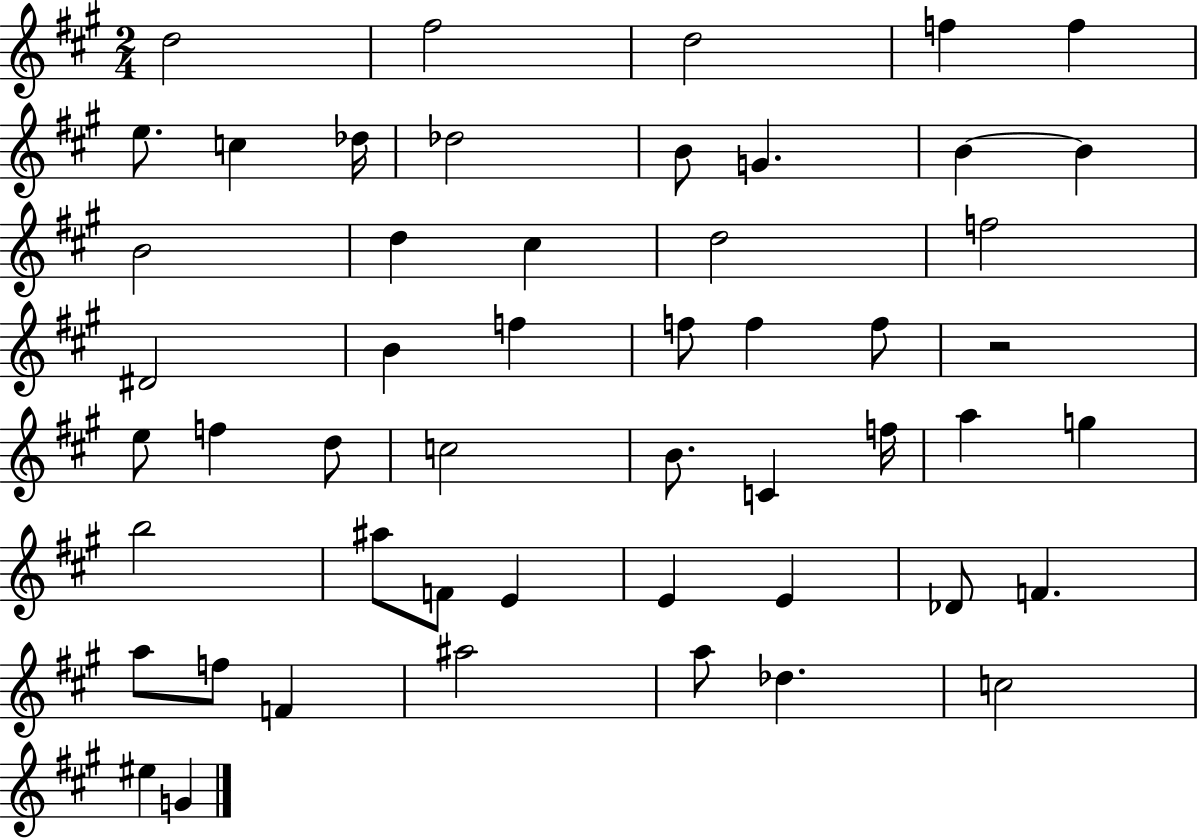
X:1
T:
M:2/4
L:1/8
K:A
d4 | f4 | d4 | =f2 =f2 |
e3/2 =c2 _d/2 | _d4 | B =G3 | B2- B2 |
B4 | d2 c2 | d4 | =f4 |
^D4 | B2 =f2 | =f =f2 =f | z4 |
e =f2 d | =c4 | B3/2 =C2 =f/2 | a2 =g2 |
b4 | ^a =F E2 | E2 E2 | _D =F3 |
a =f =F2 | ^a4 | a _d3 | =c4 |
^e2 =G2 |]